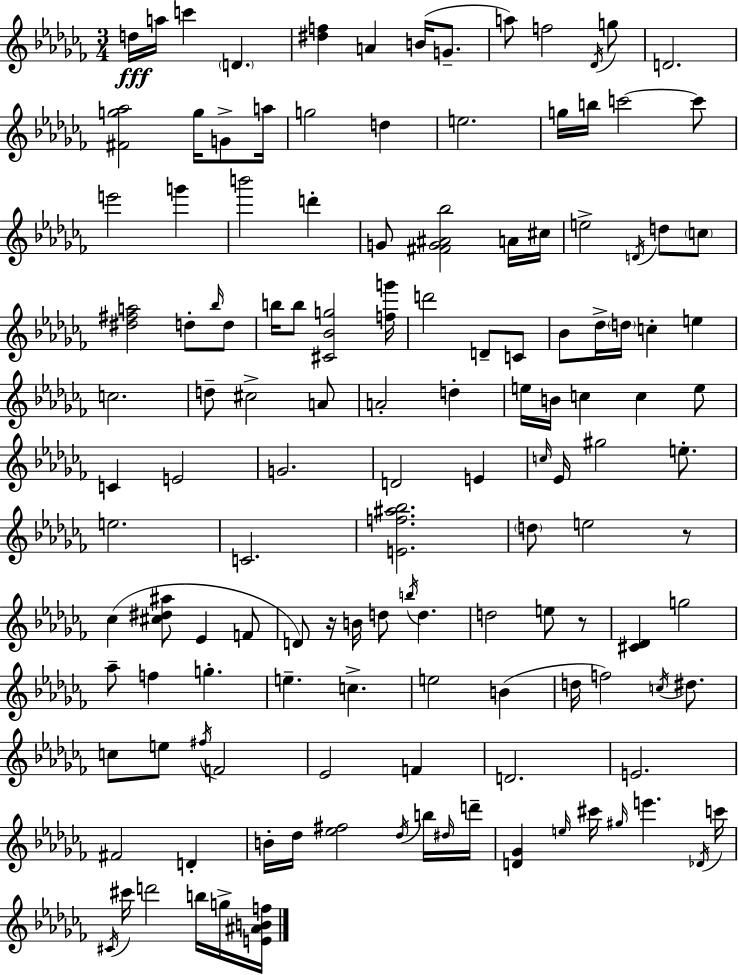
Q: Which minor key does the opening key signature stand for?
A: Ab minor